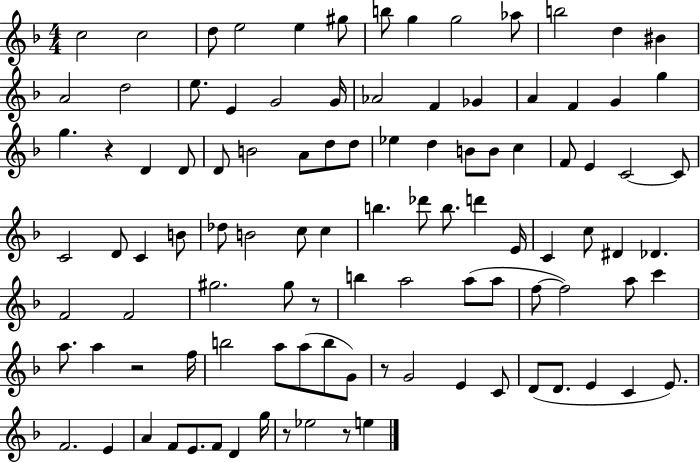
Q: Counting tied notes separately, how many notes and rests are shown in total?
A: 104